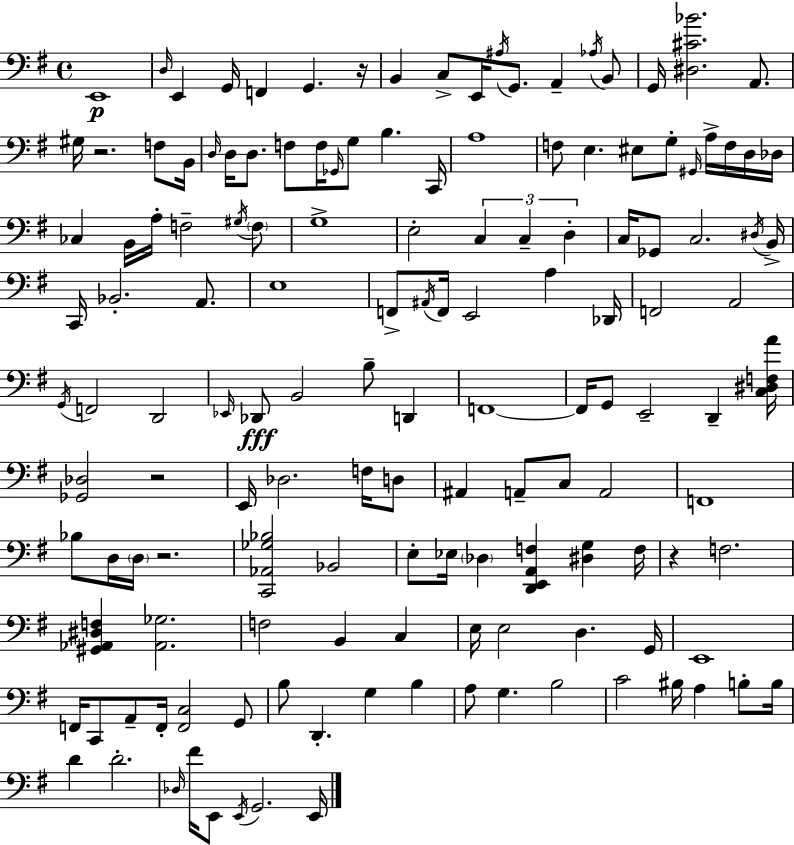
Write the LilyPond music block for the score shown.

{
  \clef bass
  \time 4/4
  \defaultTimeSignature
  \key e \minor
  e,1\p | \grace { d16 } e,4 g,16 f,4 g,4. r16 | b,4 c8-> e,16 \acciaccatura { ais16 } g,8. a,4-- \acciaccatura { aes16 } b,8 | g,16 <dis cis' bes'>2. a,8. | \break gis16 r2. f8 b,16 | \grace { d16 } d16 d8. f8 f16 \grace { ges,16 } g8 b4. c,16 | a1 | f8 e4. eis8 g8-. \grace { gis,16 } a16-> f16 d16 des16 | \break ces4 b,16 a16-. f2-- \acciaccatura { gis16 } \parenthesize f8 | g1-> | e2-. \tuplet 3/2 { c4 c4-- d4-. } | c16 ges,8 c2. \acciaccatura { dis16 } b,16-> | \break c,16 bes,2.-. a,8. | e1 | f,8-> \acciaccatura { ais,16 } f,16 e,2 a4 des,16 | f,2 a,2 | \break \acciaccatura { g,16 } f,2 d,2 | \grace { ees,16 }\fff des,8 b,2 b8-- d,4 | f,1~ | f,16 g,8 e,2-- d,4-- <c dis f a'>16 | \break <ges, des>2 r2 | e,16 des2. f16 d8 | ais,4 a,8-- c8 a,2 | f,1 | \break bes8 d16 \parenthesize d16 r2. | <c, aes, ges bes>2 bes,2 | e8-. ees16 \parenthesize des4 <d, e, a, f>4 <dis g>4 f16 | r4 f2. | \break <gis, aes, dis f>4 <aes, ges>2. | f2 b,4 c4 | e16 e2 d4. g,16 | e,1 | \break f,16 c,8 a,8-- f,16-. <f, c>2 g,8 | b8 d,4.-. g4 b4 | a8 g4. b2 | c'2 bis16 a4 b8-. b16 | \break d'4 d'2.-. | \grace { des16 } fis'16 e,8 \acciaccatura { e,16 } g,2. e,16 | \bar "|."
}